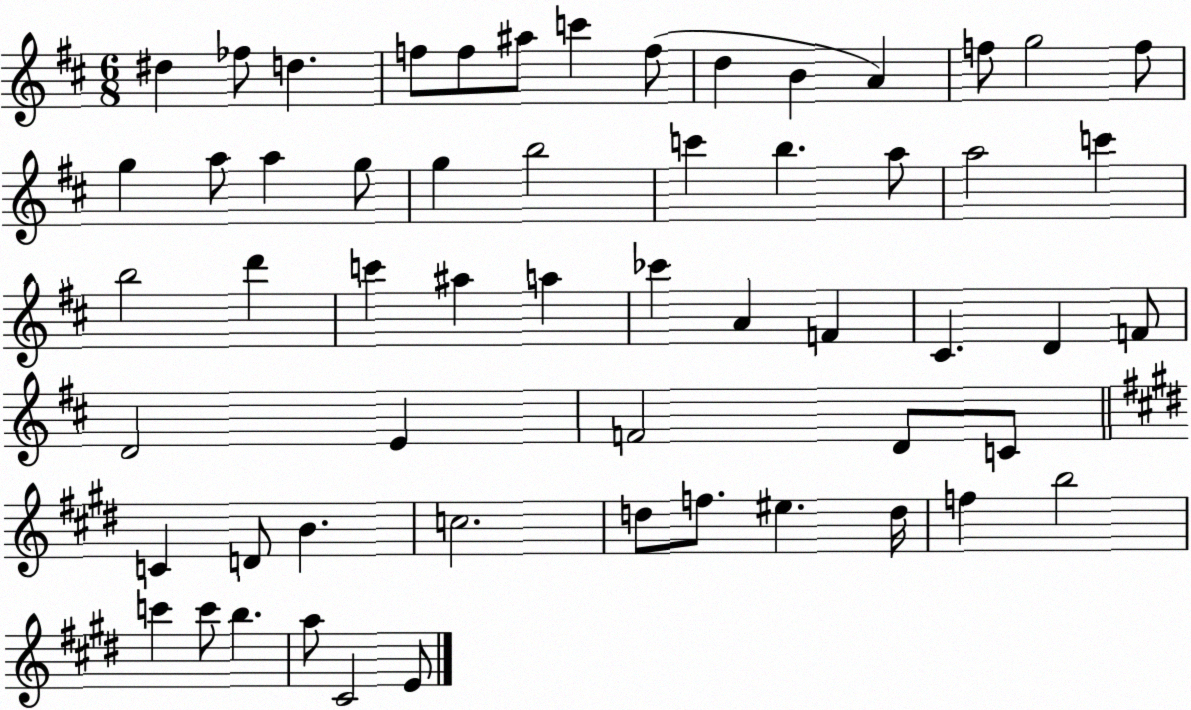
X:1
T:
M:6/8
L:1/8
K:D
^d2 _f =d3 | =f =f ^a =c'2 (=f | d2 B2 A2) | =f g4 =f |
g2 a a2 g | g2 b4 | =c'2 b3 a | a4 =c'2 |
b4 d'2 | =c'2 ^a2 =a2 | _c'2 A2 =F2 | C3 D2 =F |
D4 E2 | =F4 D =C ||
K:E
=C2 =D B3 | =c6 | =d =f3/2 ^e3 =d/2 | =f2 b4 |
=c'2 =c' b3 | a C4 E |]